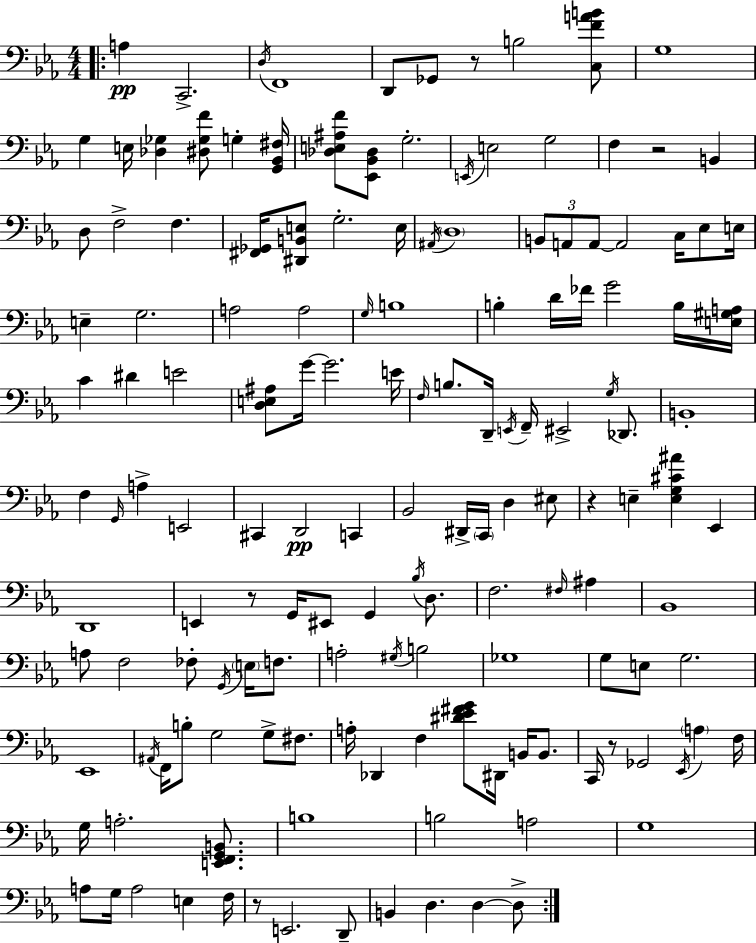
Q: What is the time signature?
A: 4/4